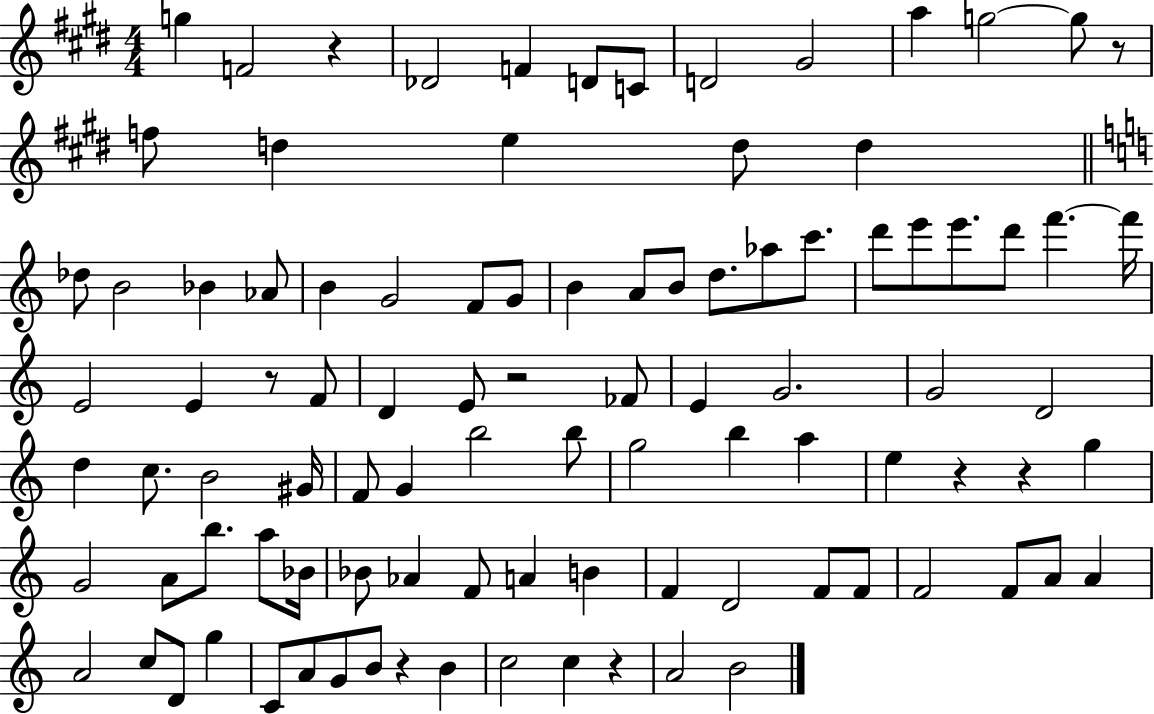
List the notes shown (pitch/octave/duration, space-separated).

G5/q F4/h R/q Db4/h F4/q D4/e C4/e D4/h G#4/h A5/q G5/h G5/e R/e F5/e D5/q E5/q D5/e D5/q Db5/e B4/h Bb4/q Ab4/e B4/q G4/h F4/e G4/e B4/q A4/e B4/e D5/e. Ab5/e C6/e. D6/e E6/e E6/e. D6/e F6/q. F6/s E4/h E4/q R/e F4/e D4/q E4/e R/h Fb4/e E4/q G4/h. G4/h D4/h D5/q C5/e. B4/h G#4/s F4/e G4/q B5/h B5/e G5/h B5/q A5/q E5/q R/q R/q G5/q G4/h A4/e B5/e. A5/e Bb4/s Bb4/e Ab4/q F4/e A4/q B4/q F4/q D4/h F4/e F4/e F4/h F4/e A4/e A4/q A4/h C5/e D4/e G5/q C4/e A4/e G4/e B4/e R/q B4/q C5/h C5/q R/q A4/h B4/h